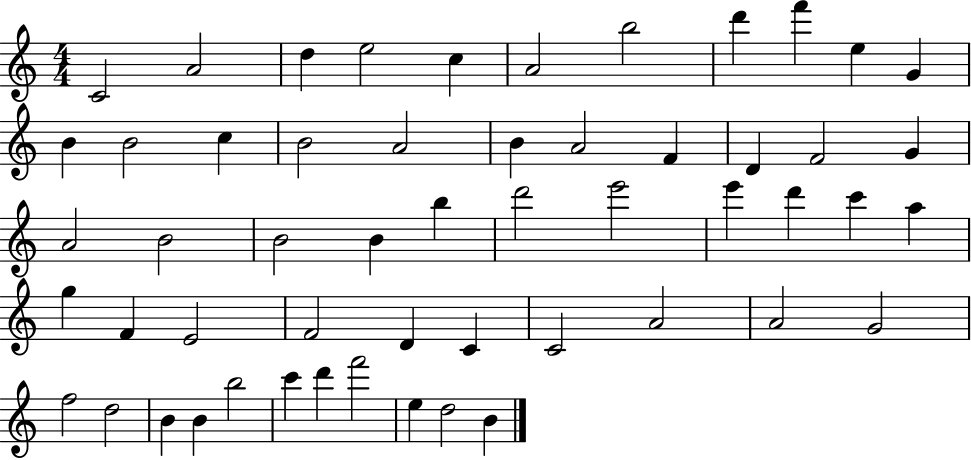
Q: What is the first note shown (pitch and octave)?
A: C4